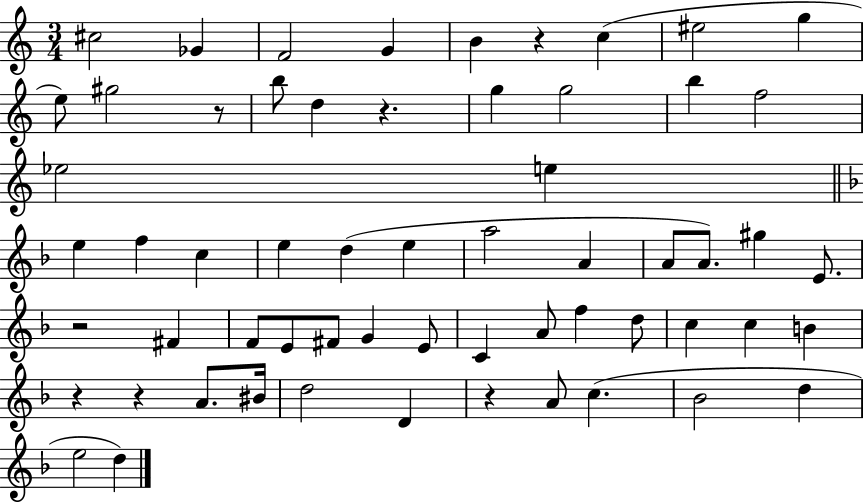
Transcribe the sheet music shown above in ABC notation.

X:1
T:
M:3/4
L:1/8
K:C
^c4 _G2 | F4 G2 | B2 z2 (c2 | ^e4 g2 |
e) ^g4 z | b d2 z3 | g2 g4 | b2 f4 |
_e4 =e2 ||
K:Dm
e2 f2 c2 | e2 (d2 e2 | a4 A2 | A A3/2) ^g2 E3/2 |
z4 ^F2 | F E ^F G2 E | C2 A f2 d | c2 c2 =B2 |
z2 z2 A3/2 ^B/2 | d4 D2 | z2 A (c3 | B4 d2 |
e4 d2) |]